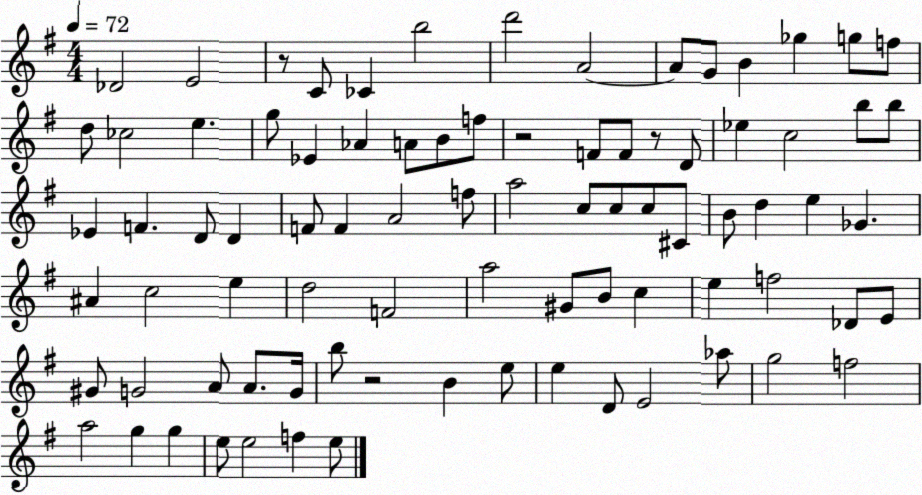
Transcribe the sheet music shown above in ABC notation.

X:1
T:
M:4/4
L:1/8
Q:1/4=72
K:G
_D4 E4 | z C _C2 b4 | d'4 A4- | A G B2 _g2 =g =f |
d _c4 e3 | g _E2 _A2 =A B =f | z4 =F =F z D | _e2 c4 b b |
_E2 =F3 D D2 | =F =F2 A4 =f | a4 c c c ^C | B d2 e2 _G3 |
^A2 c4 e2 | d4 =F4 | a4 ^G B c2 | e2 =f4 _D E |
^G =G4 A A3/2 =G/2 | b z4 B2 e | e2 D E4 _a | g4 =f4 |
a4 g2 g2 | e e4 =f2 e |]